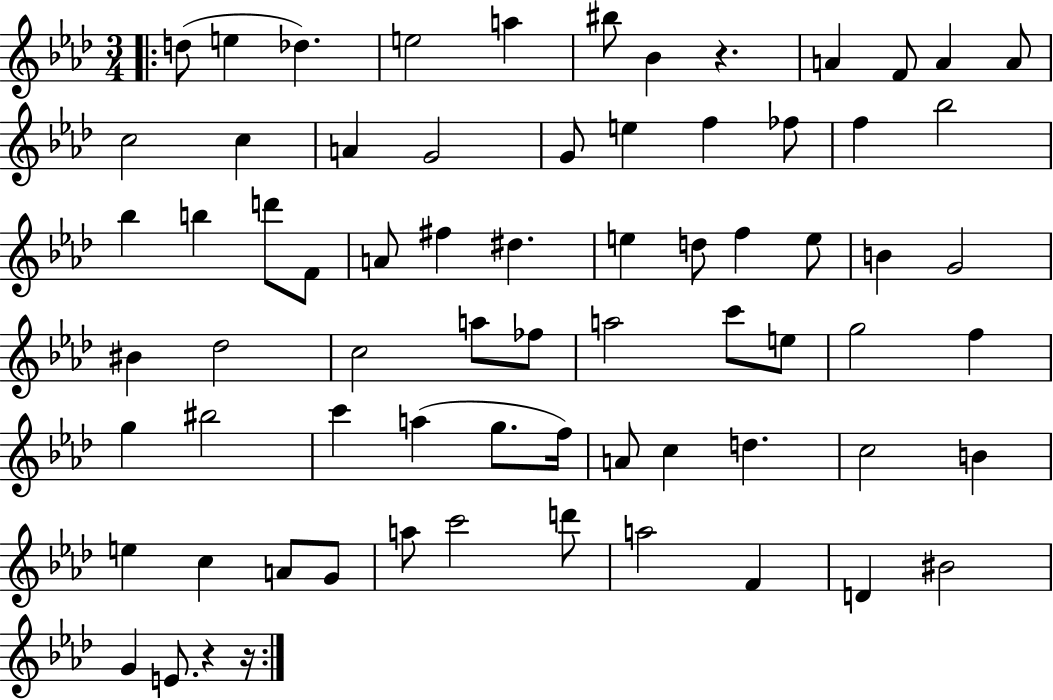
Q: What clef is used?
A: treble